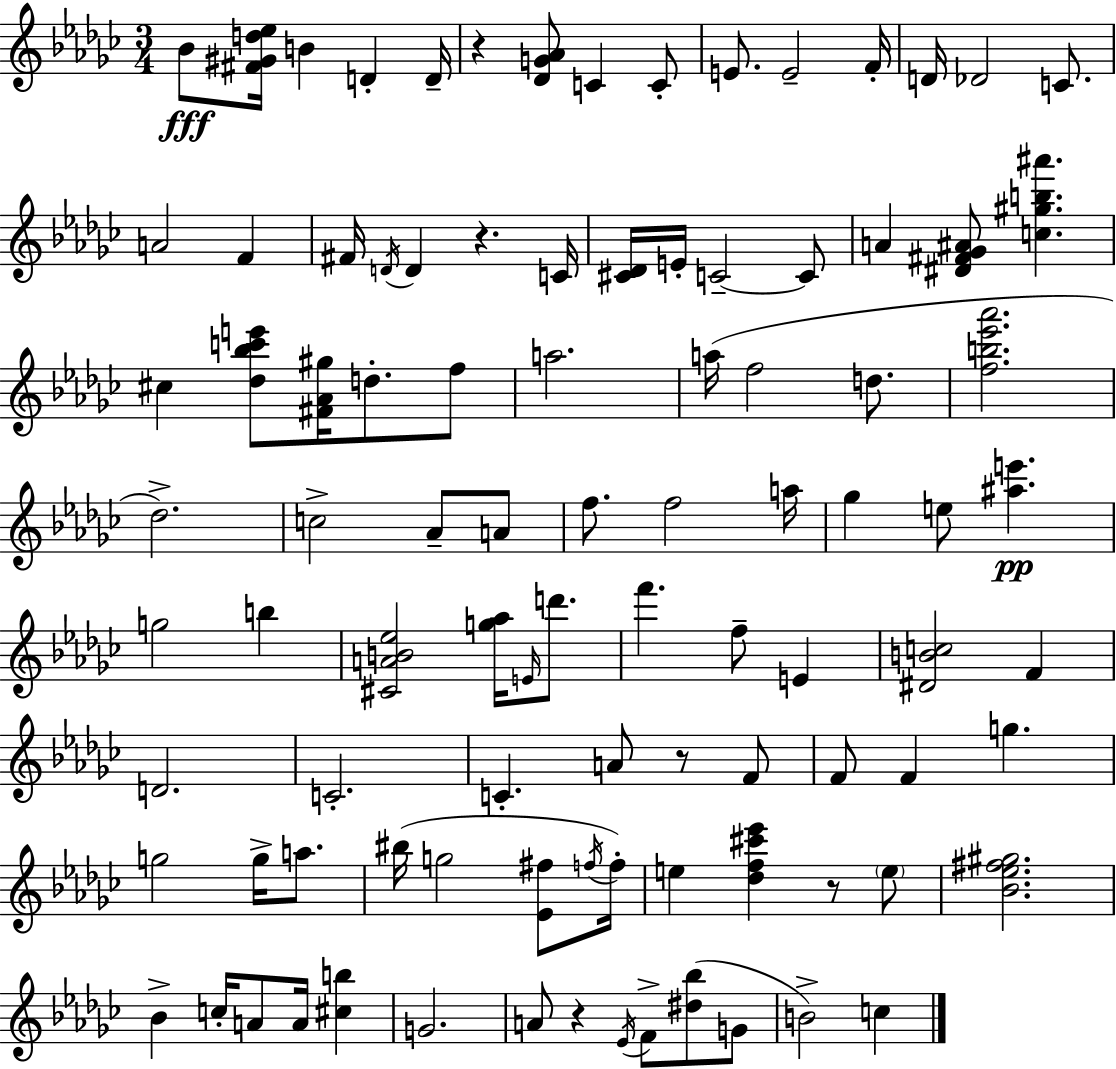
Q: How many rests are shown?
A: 5